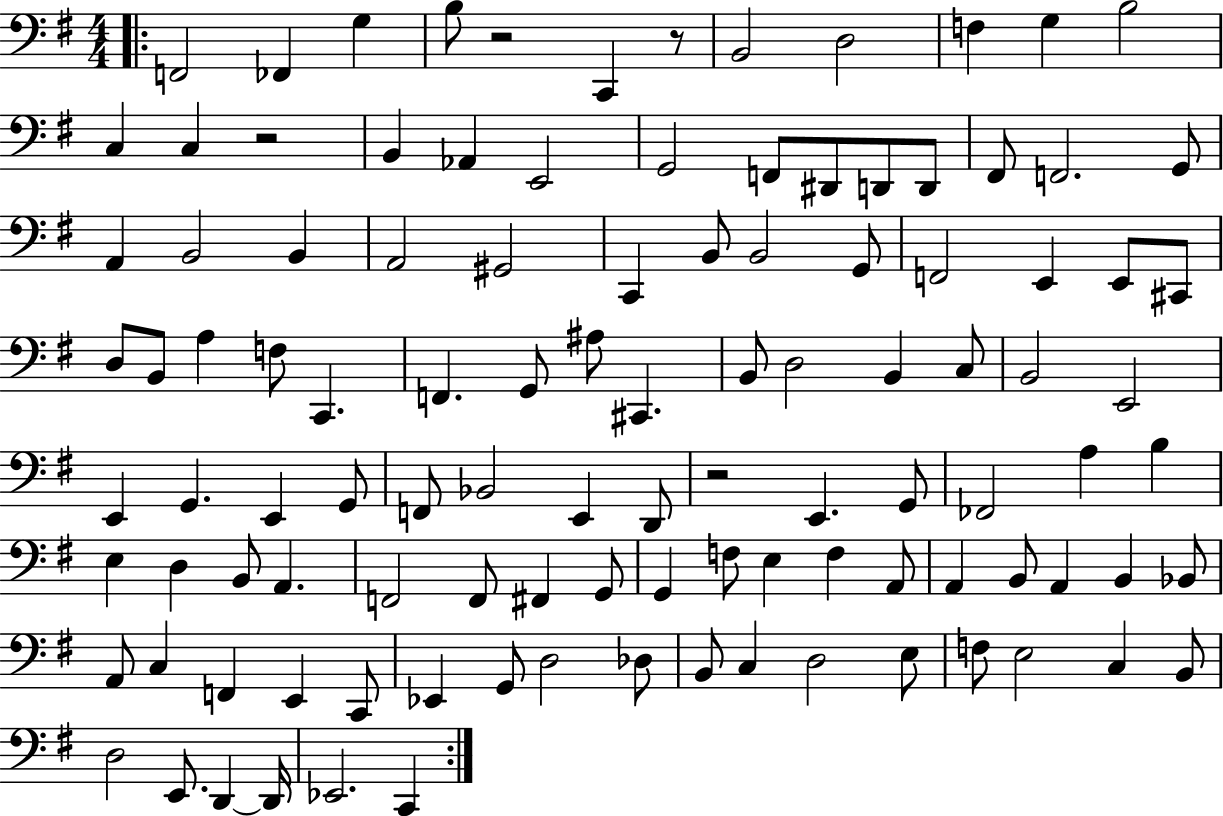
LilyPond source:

{
  \clef bass
  \numericTimeSignature
  \time 4/4
  \key g \major
  \repeat volta 2 { \bar ".|:" f,2 fes,4 g4 | b8 r2 c,4 r8 | b,2 d2 | f4 g4 b2 | \break c4 c4 r2 | b,4 aes,4 e,2 | g,2 f,8 dis,8 d,8 d,8 | fis,8 f,2. g,8 | \break a,4 b,2 b,4 | a,2 gis,2 | c,4 b,8 b,2 g,8 | f,2 e,4 e,8 cis,8 | \break d8 b,8 a4 f8 c,4. | f,4. g,8 ais8 cis,4. | b,8 d2 b,4 c8 | b,2 e,2 | \break e,4 g,4. e,4 g,8 | f,8 bes,2 e,4 d,8 | r2 e,4. g,8 | fes,2 a4 b4 | \break e4 d4 b,8 a,4. | f,2 f,8 fis,4 g,8 | g,4 f8 e4 f4 a,8 | a,4 b,8 a,4 b,4 bes,8 | \break a,8 c4 f,4 e,4 c,8 | ees,4 g,8 d2 des8 | b,8 c4 d2 e8 | f8 e2 c4 b,8 | \break d2 e,8. d,4~ d,16 | ees,2. c,4 | }
}